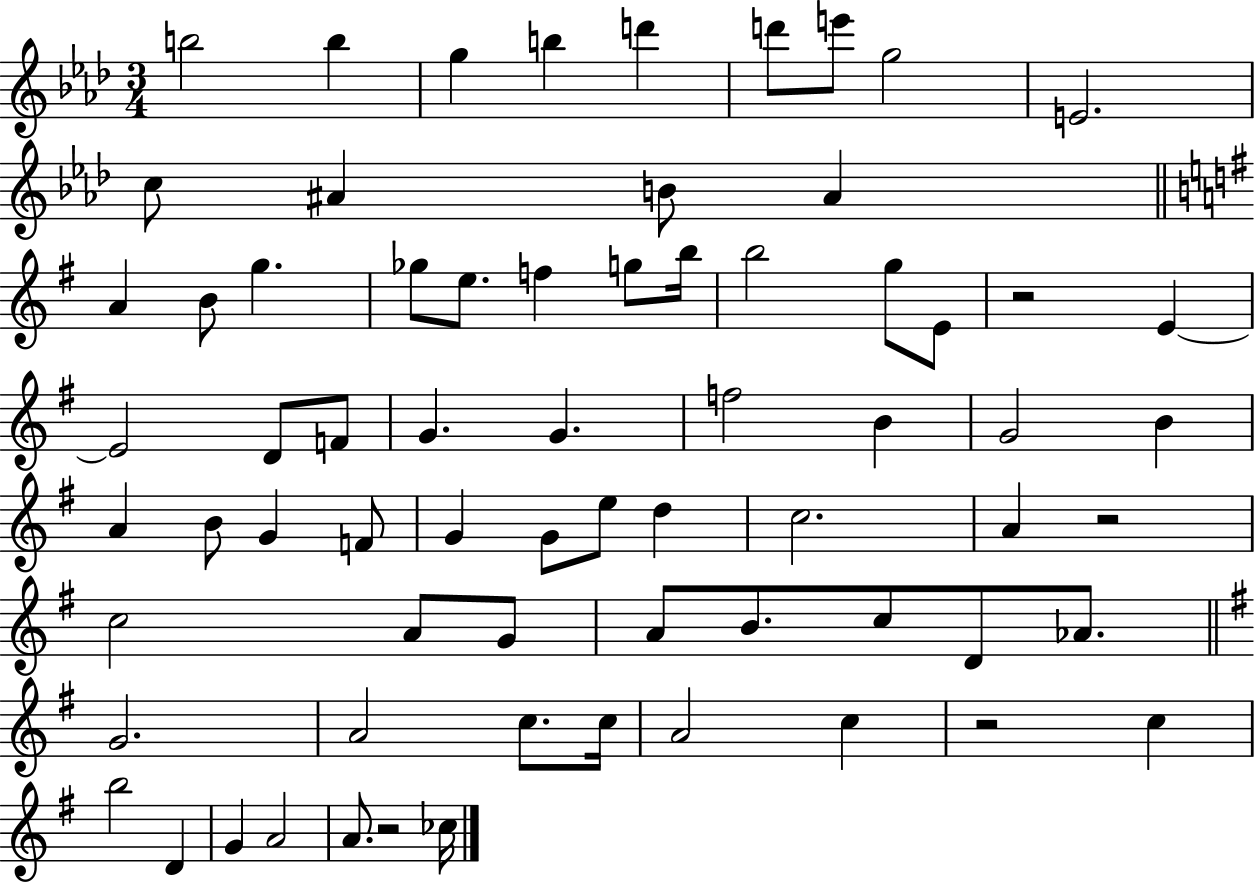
{
  \clef treble
  \numericTimeSignature
  \time 3/4
  \key aes \major
  b''2 b''4 | g''4 b''4 d'''4 | d'''8 e'''8 g''2 | e'2. | \break c''8 ais'4 b'8 ais'4 | \bar "||" \break \key g \major a'4 b'8 g''4. | ges''8 e''8. f''4 g''8 b''16 | b''2 g''8 e'8 | r2 e'4~ | \break e'2 d'8 f'8 | g'4. g'4. | f''2 b'4 | g'2 b'4 | \break a'4 b'8 g'4 f'8 | g'4 g'8 e''8 d''4 | c''2. | a'4 r2 | \break c''2 a'8 g'8 | a'8 b'8. c''8 d'8 aes'8. | \bar "||" \break \key g \major g'2. | a'2 c''8. c''16 | a'2 c''4 | r2 c''4 | \break b''2 d'4 | g'4 a'2 | a'8. r2 ces''16 | \bar "|."
}